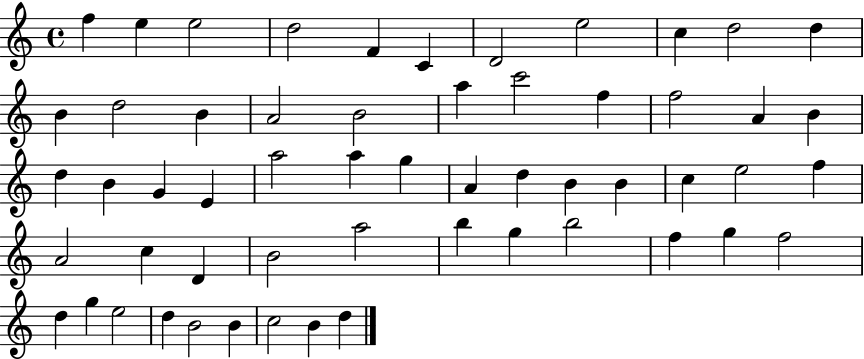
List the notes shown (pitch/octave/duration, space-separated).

F5/q E5/q E5/h D5/h F4/q C4/q D4/h E5/h C5/q D5/h D5/q B4/q D5/h B4/q A4/h B4/h A5/q C6/h F5/q F5/h A4/q B4/q D5/q B4/q G4/q E4/q A5/h A5/q G5/q A4/q D5/q B4/q B4/q C5/q E5/h F5/q A4/h C5/q D4/q B4/h A5/h B5/q G5/q B5/h F5/q G5/q F5/h D5/q G5/q E5/h D5/q B4/h B4/q C5/h B4/q D5/q